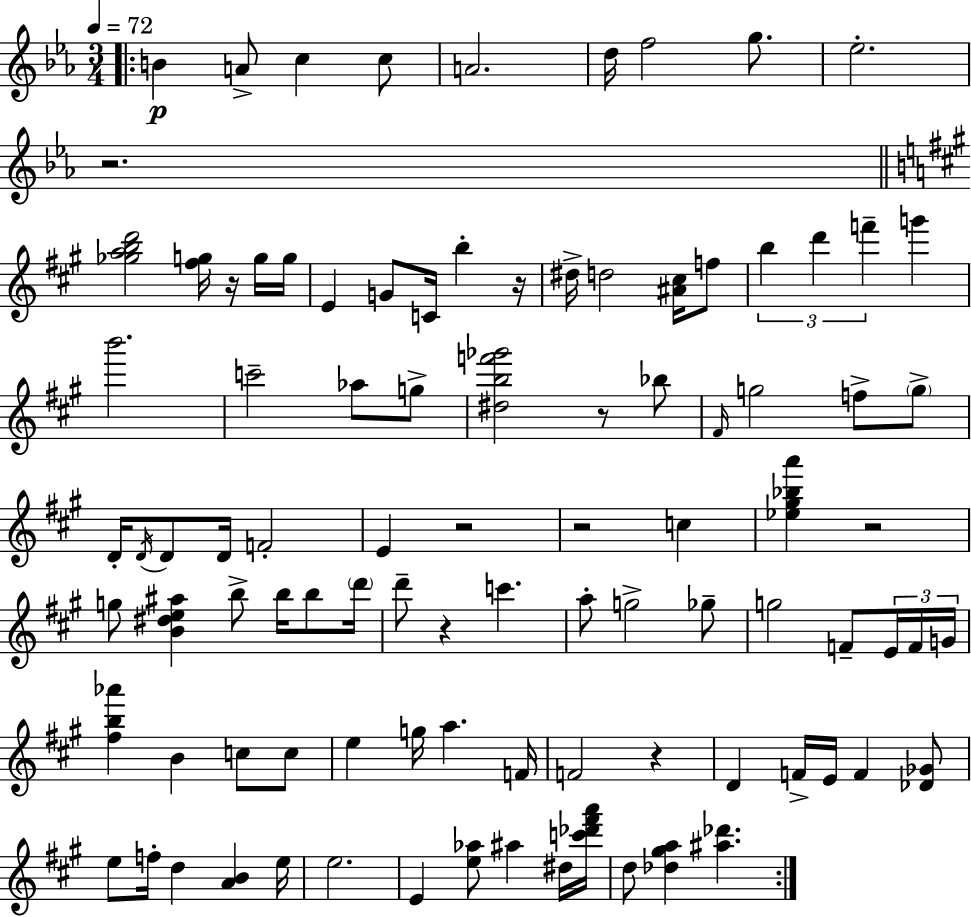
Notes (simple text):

B4/q A4/e C5/q C5/e A4/h. D5/s F5/h G5/e. Eb5/h. R/h. [Gb5,A5,B5,D6]/h [F#5,G5]/s R/s G5/s G5/s E4/q G4/e C4/s B5/q R/s D#5/s D5/h [A#4,C#5]/s F5/e 3(B5/q D6/q F6/q) G6/q B6/h. C6/h Ab5/e G5/e [D#5,B5,F6,Gb6]/h R/e Bb5/e {F#4/s} G5/h F5/e G5/e D4/s {D4/s} D4/e D4/s F4/h E4/q R/h R/h C5/q [Eb5,G#5,Bb5,A6]/q R/h G5/e [B4,D#5,E5,A#5]/q B5/e B5/s B5/e D6/s D6/e R/q C6/q. A5/e G5/h Gb5/e G5/h F4/e 3(E4/s F4/s G4/s) [F#5,B5,Ab6]/q B4/q C5/e C5/e E5/q G5/s A5/q. F4/s F4/h R/q D4/q F4/s E4/s F4/q [Db4,Gb4]/e E5/e F5/s D5/q [A4,B4]/q E5/s E5/h. E4/q [E5,Ab5]/e A#5/q D#5/s [C6,Db6,F#6,A6]/s D5/e [Db5,G#5,A5]/q [A#5,Db6]/q.